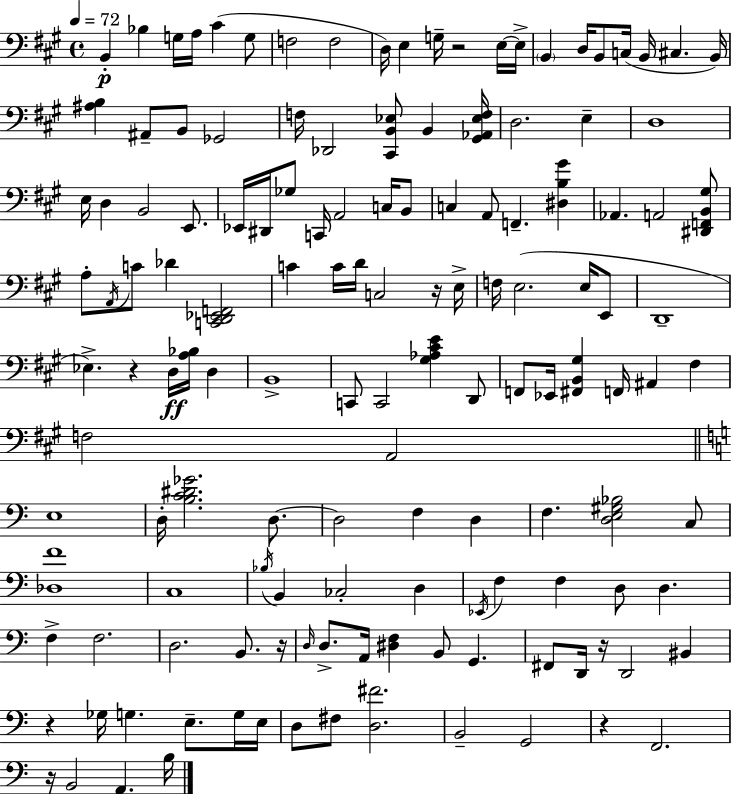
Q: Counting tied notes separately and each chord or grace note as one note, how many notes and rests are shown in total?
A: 139